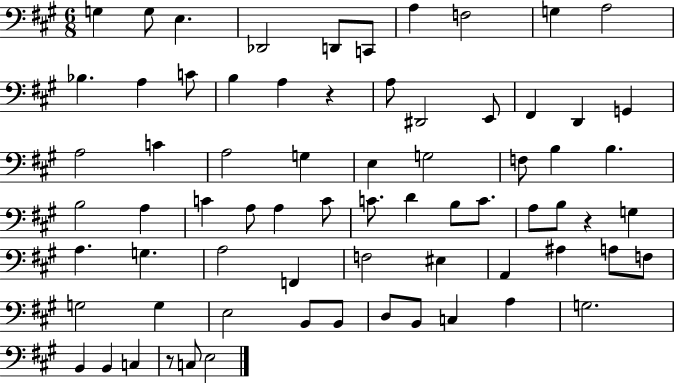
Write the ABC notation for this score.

X:1
T:
M:6/8
L:1/8
K:A clef=bass
=G,2 =G, E,3 | _D,,4 =D,, =C,, | A,2 =F,4 | =G,2 A,4 |
_B,3 A,2 =C | B,2 A,2 z2 | A, ^D,,4 E,, | F,,2 D,,2 =G,,2 |
A,4 =C2 | A,4 =G,2 | E,2 =G,4 | =F, B,2 B,3 |
B,4 A,2 | =C2 A, A,2 =C | =C3/2 D2 B, =C3/2 | A, B, z2 =G,2 |
A,3 =G,3 | A,4 =F,,2 | =F,4 ^E,2 | A,,2 ^A,2 =A, =F, |
=G,4 =G,2 | E,4 B,, B,, | D, B,, =C,2 A,2 | =G,6 |
B,,2 B,,2 =C,2 | z =C, E,4 |]